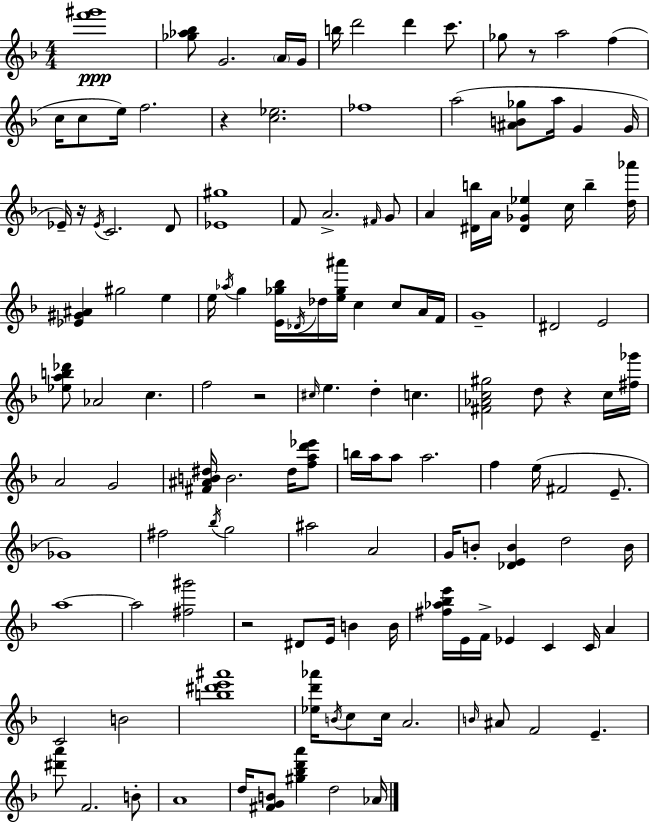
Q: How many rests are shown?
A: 6